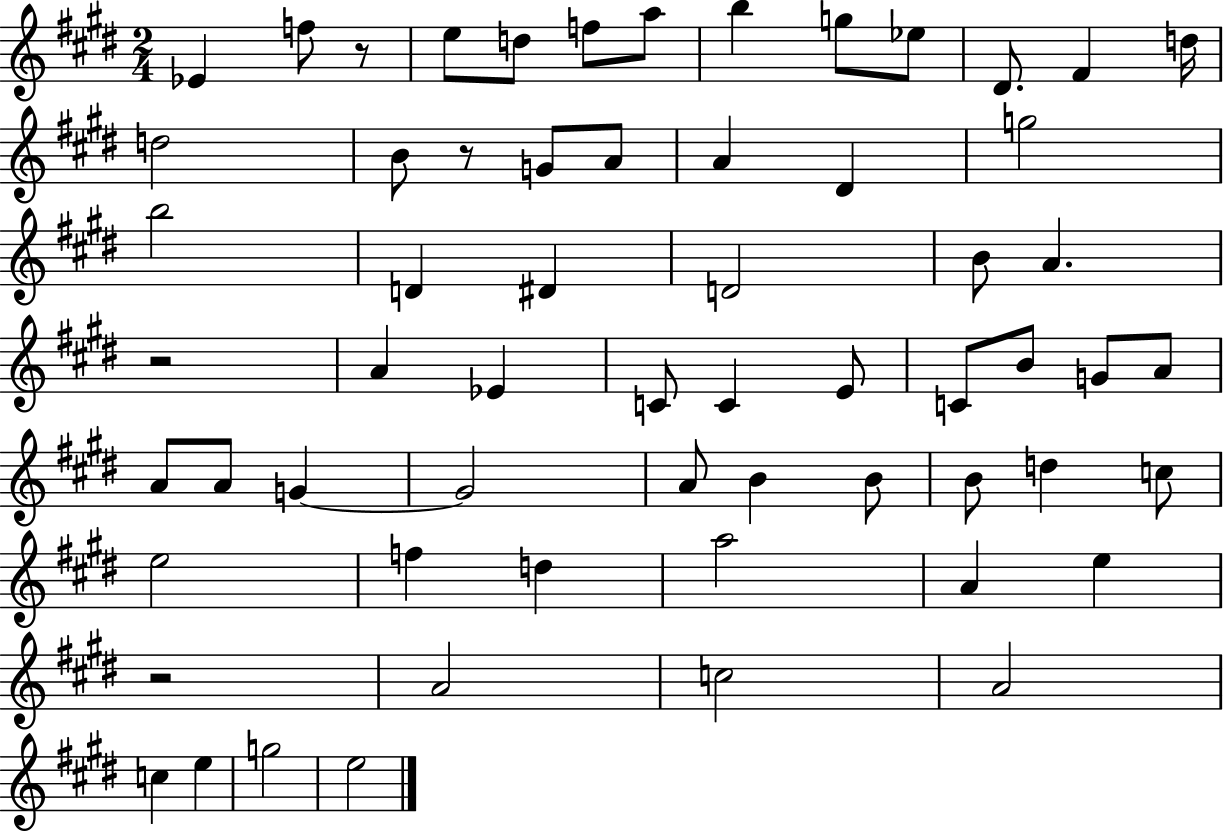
{
  \clef treble
  \numericTimeSignature
  \time 2/4
  \key e \major
  ees'4 f''8 r8 | e''8 d''8 f''8 a''8 | b''4 g''8 ees''8 | dis'8. fis'4 d''16 | \break d''2 | b'8 r8 g'8 a'8 | a'4 dis'4 | g''2 | \break b''2 | d'4 dis'4 | d'2 | b'8 a'4. | \break r2 | a'4 ees'4 | c'8 c'4 e'8 | c'8 b'8 g'8 a'8 | \break a'8 a'8 g'4~ | g'2 | a'8 b'4 b'8 | b'8 d''4 c''8 | \break e''2 | f''4 d''4 | a''2 | a'4 e''4 | \break r2 | a'2 | c''2 | a'2 | \break c''4 e''4 | g''2 | e''2 | \bar "|."
}